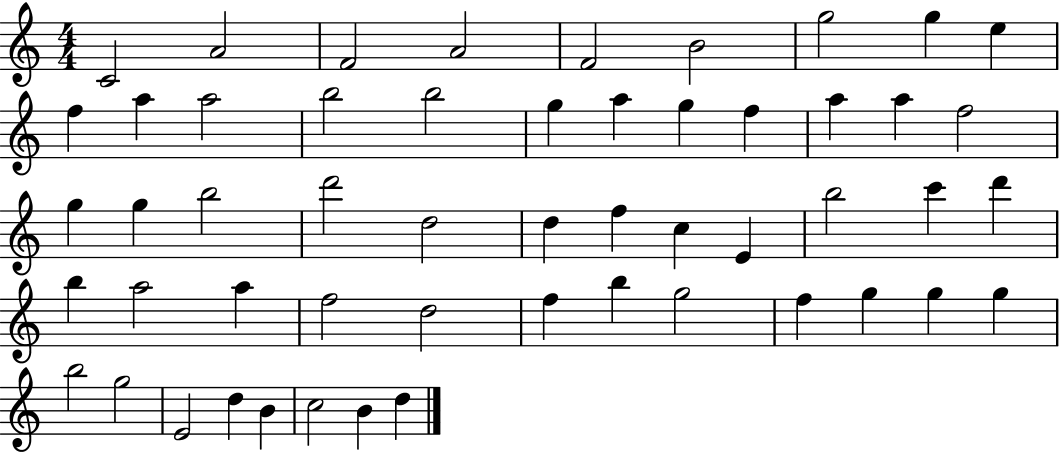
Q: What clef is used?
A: treble